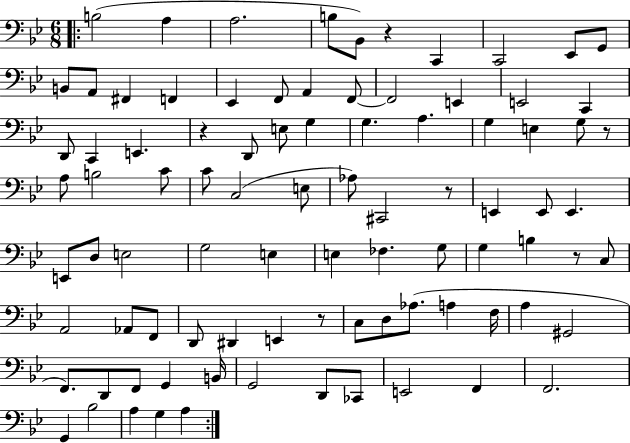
{
  \clef bass
  \numericTimeSignature
  \time 6/8
  \key bes \major
  \repeat volta 2 { \bar ".|:" b2( a4 | a2. | b8 bes,8) r4 c,4 | c,2 ees,8 g,8 | \break b,8 a,8 fis,4 f,4 | ees,4 f,8 a,4 f,8~ | f,2 e,4 | e,2 c,4 | \break d,8 c,4 e,4. | r4 d,8 e8 g4 | g4. a4. | g4 e4 g8 r8 | \break a8 b2 c'8 | c'8 c2( e8 | aes8) cis,2 r8 | e,4 e,8 e,4. | \break e,8 d8 e2 | g2 e4 | e4 fes4. g8 | g4 b4 r8 c8 | \break a,2 aes,8 f,8 | d,8 dis,4 e,4 r8 | c8 d8 aes8.( a4 f16 | a4 gis,2 | \break f,8.) d,8 f,8 g,4 b,16 | g,2 d,8 ces,8 | e,2 f,4 | f,2. | \break g,4 bes2 | a4 g4 a4 | }
}